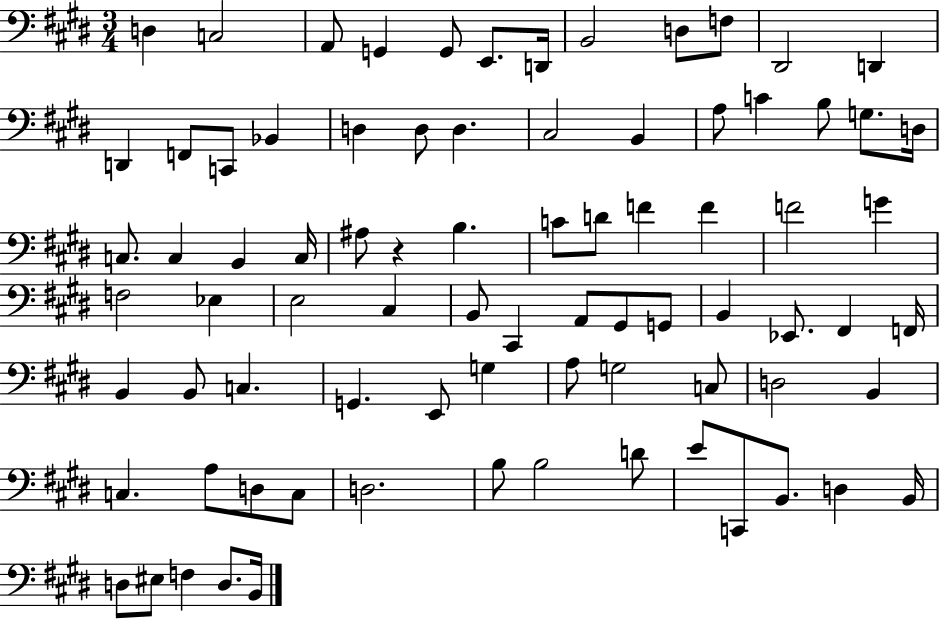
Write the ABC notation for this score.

X:1
T:
M:3/4
L:1/8
K:E clef=bass
=D,2 =C,4 | A,, =G,,2 =G,, E,,3/2 =D,,/2 | B,,4 =D, =F, | D,,4 =D,,2 |
=D,,2 =F,, =C,, _B,,2 | =D,2 =D, =D,3 | C,4 B,,2 | A, =C2 B, =G,3/2 =D,/2 |
=C,3/2 =C,2 B,,2 =C,/2 | ^A, z2 B,3 | =C =D =F2 =F2 | =F4 =G2 |
=F,4 _E,2 | E,4 C,2 | B,, C,,2 A,, G,, =G,, | B,,2 _E,,3/2 F,,2 =F,,/2 |
B,,2 B,, =C,3 | =G,,3 E,, =G,2 | A, =G,4 =C, | =D,4 B,,2 |
=C,3 A, =D, =C, | =D,6 | B, B,4 =D | E =C,, B,,3/2 =D,2 B,,/2 |
=D, ^E, =F,2 =D,3/2 B,,/2 |]